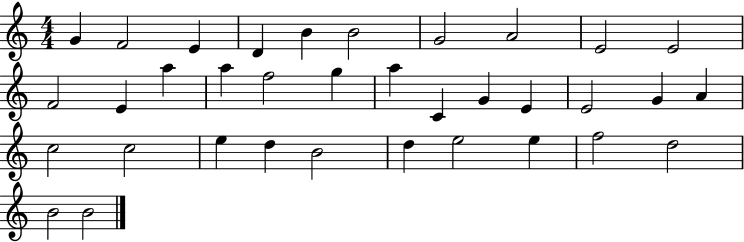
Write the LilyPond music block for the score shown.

{
  \clef treble
  \numericTimeSignature
  \time 4/4
  \key c \major
  g'4 f'2 e'4 | d'4 b'4 b'2 | g'2 a'2 | e'2 e'2 | \break f'2 e'4 a''4 | a''4 f''2 g''4 | a''4 c'4 g'4 e'4 | e'2 g'4 a'4 | \break c''2 c''2 | e''4 d''4 b'2 | d''4 e''2 e''4 | f''2 d''2 | \break b'2 b'2 | \bar "|."
}